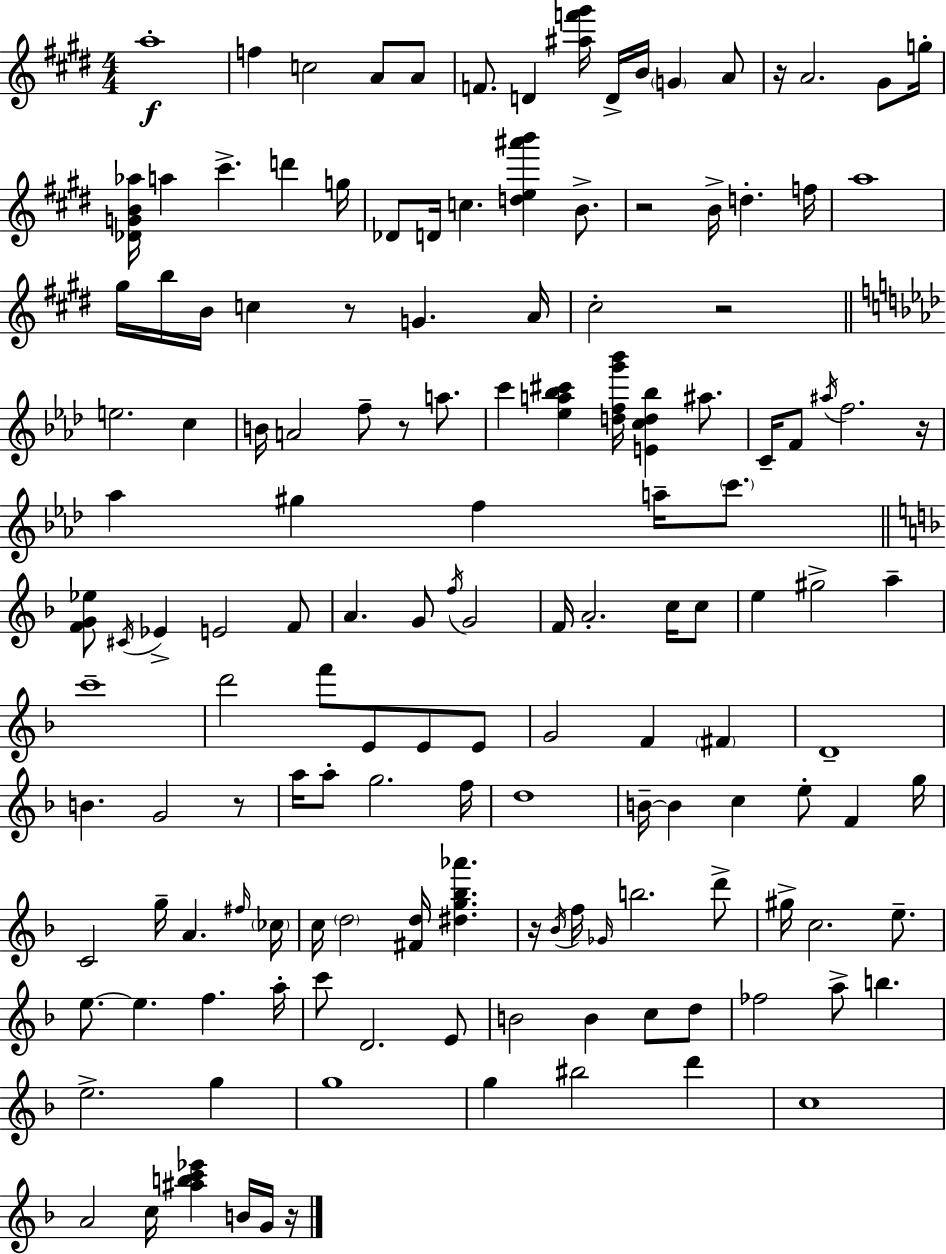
{
  \clef treble
  \numericTimeSignature
  \time 4/4
  \key e \major
  a''1-.\f | f''4 c''2 a'8 a'8 | f'8. d'4 <ais'' f''' gis'''>16 d'16-> b'16 \parenthesize g'4 a'8 | r16 a'2. gis'8 g''16-. | \break <des' g' b' aes''>16 a''4 cis'''4.-> d'''4 g''16 | des'8 d'16 c''4. <d'' e'' ais''' b'''>4 b'8.-> | r2 b'16-> d''4.-. f''16 | a''1 | \break gis''16 b''16 b'16 c''4 r8 g'4. a'16 | cis''2-. r2 | \bar "||" \break \key f \minor e''2. c''4 | b'16 a'2 f''8-- r8 a''8. | c'''4 <ees'' a'' bes'' cis'''>4 <d'' f'' g''' bes'''>16 <e' c'' d'' bes''>4 ais''8. | c'16-- f'8 \acciaccatura { ais''16 } f''2. r16 | \break aes''4 gis''4 f''4 a''16-- \parenthesize c'''8. | \bar "||" \break \key f \major <f' g' ees''>8 \acciaccatura { cis'16 } ees'4-> e'2 f'8 | a'4. g'8 \acciaccatura { f''16 } g'2 | f'16 a'2.-. c''16 c''8 | e''4 gis''2-> a''4-- | \break c'''1-- | d'''2 f'''8 e'8 e'8 e'8 | g'2 f'4 \parenthesize fis'4 | d'1-- | \break b'4. g'2 r8 | a''16 a''8-. g''2. f''16 | d''1 | b'16--~ b'4 c''4 e''8-. f'4 g''16 | \break c'2 g''16-- a'4. \grace { fis''16 } \parenthesize ces''16 | c''16 \parenthesize d''2 <fis' d''>16 <dis'' g'' bes'' aes'''>4. | r16 \acciaccatura { bes'16 } f''16 \grace { ges'16 } b''2. d'''8-> | gis''16-> c''2. e''8.-- | \break e''8.~ e''4. f''4. a''16-. | c'''8 d'2. e'8 | b'2 b'4 c''8 d''8 | fes''2 a''8-> b''4. | \break e''2.-> g''4 | g''1 | g''4 bis''2 d'''4 | c''1 | \break a'2 c''16 <ais'' b'' c''' ees'''>4 b'16 g'16 r16 | \bar "|."
}